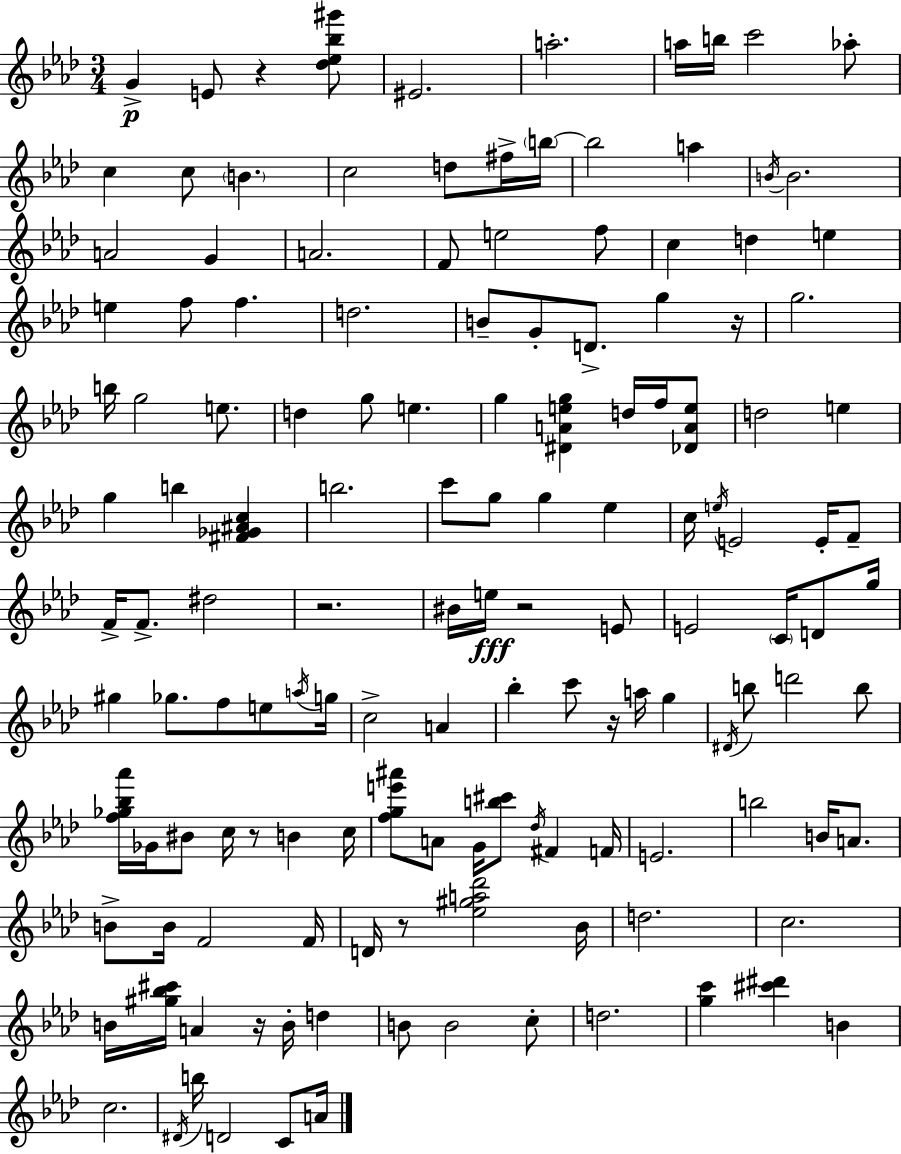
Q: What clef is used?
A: treble